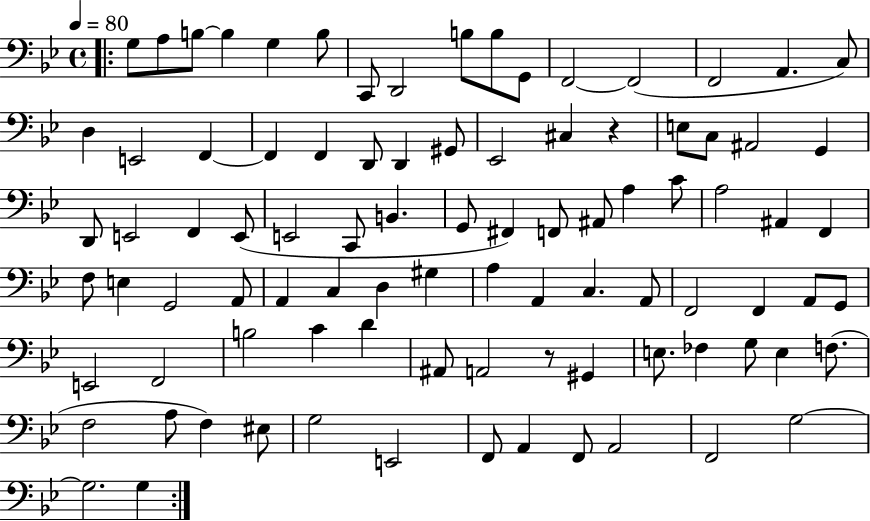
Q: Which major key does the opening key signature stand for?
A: Bb major